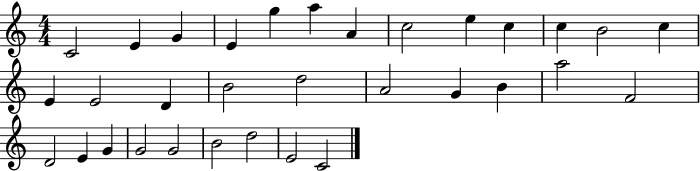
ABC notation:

X:1
T:
M:4/4
L:1/8
K:C
C4 E2 G2 | E2 g2 a2 A2 | c4 e2 c2 | c2 B4 c2 |
E2 E4 D2 | B4 d4 | A4 G2 B2 | a4 F4 |
D4 E2 G2 | G4 G4 | B4 d4 | E4 C4 |]